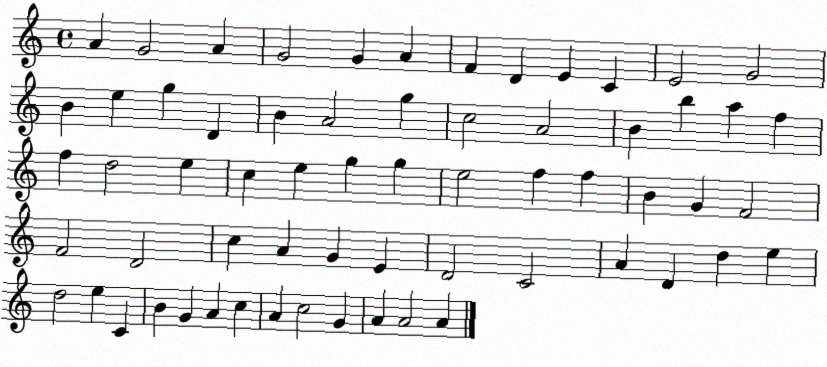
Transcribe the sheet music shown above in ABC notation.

X:1
T:
M:C
L:1/8
K:C
A2 G4 A2 | G4 G2 A2 | F2 D2 E2 C2 | E4 G4 |
B2 e2 g2 D2 | B2 A4 g2 | c4 A4 | B2 b2 a2 f2 |
f2 d4 e2 | c2 e2 g2 g2 | e4 f2 f2 | B2 G2 F4 |
F4 D4 | c2 A2 G2 E2 | D4 C4 | A2 D2 d2 e2 |
d4 e2 C2 | B2 G2 A2 c2 | A2 c4 G2 | A2 A4 A2 |]